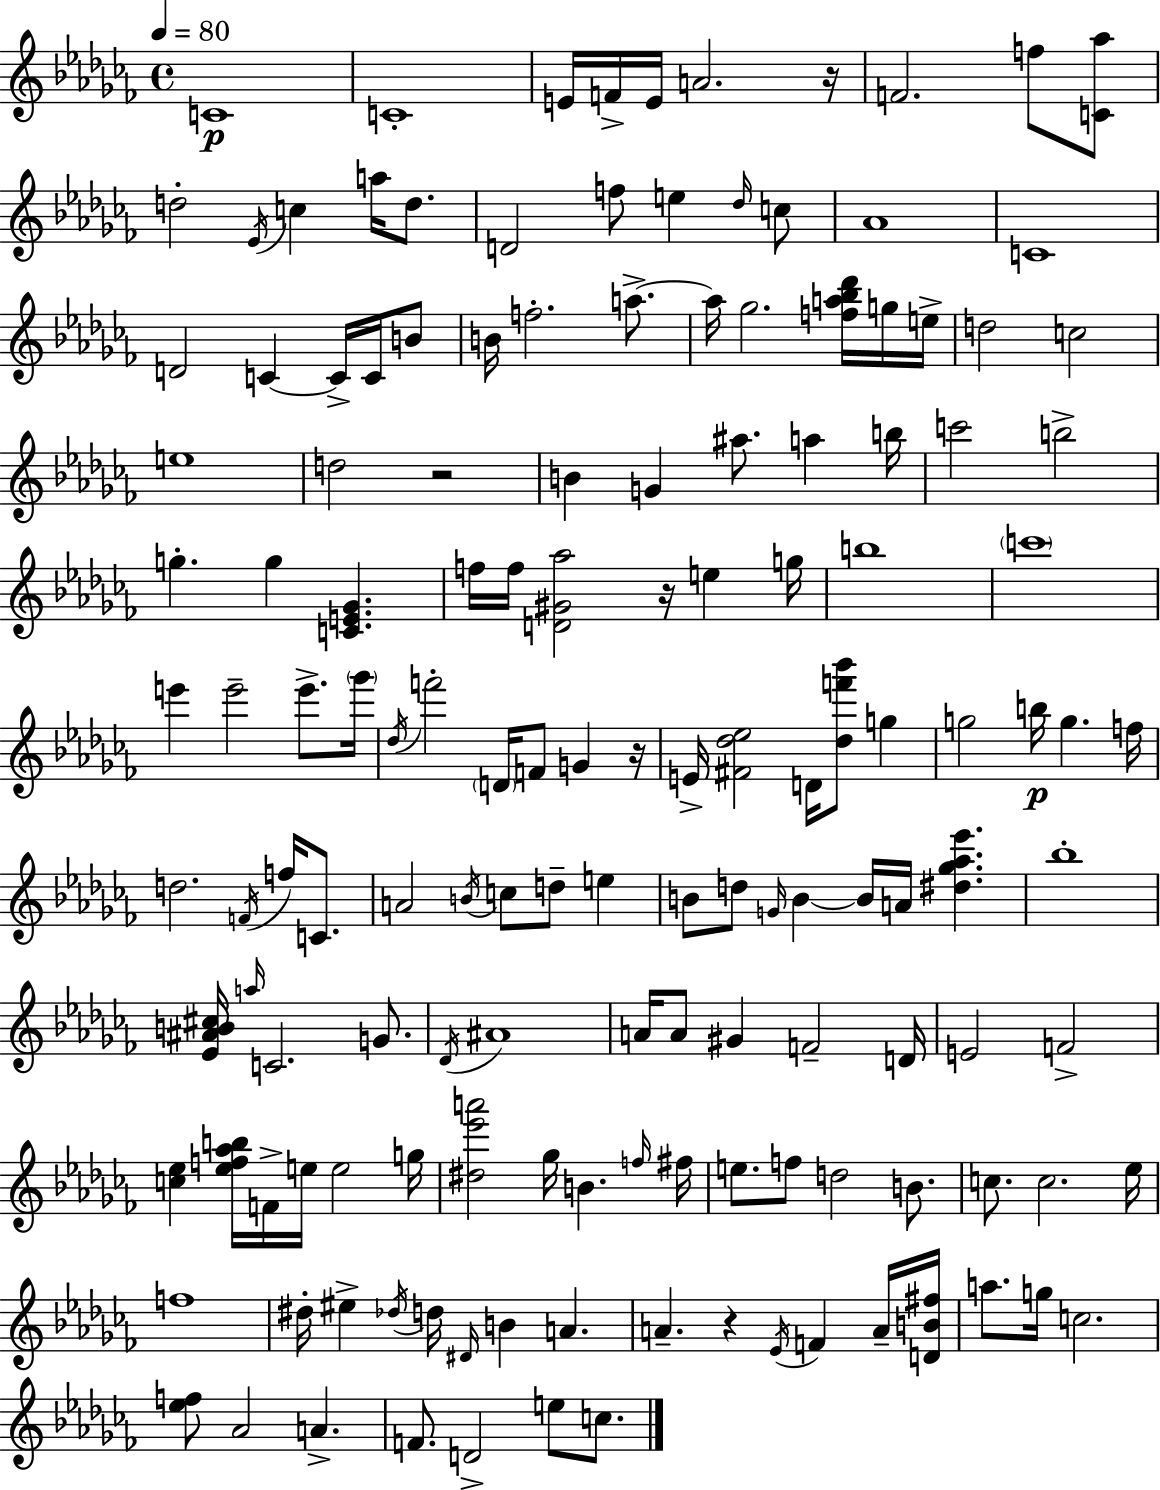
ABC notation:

X:1
T:
M:C
L:1/8
Q:1/4=80
K:Abm
!p!=C8 | .=C8 | =E/2 !accent!=F/2 =E/2 =A6 z/2 | =F6 =f [=Ca] |
.=d4 {/E/2} =c2 =a/2 =d3/2 | =D4 =f =e2 {_d/2} =c | A8 | =C8 |
=D4 =C2- !accent!=C/2 =C/2 =B | =B/2 .=f6 !accent!=a3/2- | =a/2 g6 [=f=abd']/2 =g/2 !accent!=e/2 | =d4 =c4 |
=e8 | =d4 z4 | =B2 =G2 ^a3/2 =a2 =b/2 | =c'4 !accent!=b4 |
.=g3 =g2 [=C=E_G]3 | =f/2 =f/2 [=D^Ga]4 z/2 =e2 =g/2 | =b8 | =c'8 |
=e'2 !tenuto!=e'4 !accent!=e'3/2 g'/2 | {/d/2} .=f'4 =D/2 =F =G2 z/2 | !accent!=E/2 [^Fd_e]4 =D/2 [_d=f'b'] =g2 | =g4 !p!=b/2 =g3 =f/2 |
=d6 {/=F/2} =f/2 =C3/2 | =A4 {/=B/2} =c !tenuto!=d =e2 | =B =d {=G/2} =B2- =B/2 =A/2 [^d_g_ae']3 | .b8 |
[E^A=B^c]/2 {=a/2} =C6 =G3/2 | {/D/2} ^A8 | =A/2 =A ^G2 !tenuto!=F4 =D/2 | =E4 !accent!=F4 |
[=ce]2 [e=fa=b]/2 !accent!=F/2 =e/2 =e4 =g/2 | [^de'=a']4 g/2 =B3 {=f/2} ^f/2 | =e3/2 =f =d4 =B3/2 | =c3/2 =c6 e/2 |
=f8 | .^d/2 !accent!^e2 {/_d/2} =d/2 {^D/2} =B2 =A3 | !tenuto!=A3 z2 {/E/2} =F2 !tenuto!=A/2 [=D=B^f]/2 | =a3/2 =g/2 =c6 |
[e=f] A4 !accent!=A3 | =F3/2 !accent!=D4 =e =c3/2 |]